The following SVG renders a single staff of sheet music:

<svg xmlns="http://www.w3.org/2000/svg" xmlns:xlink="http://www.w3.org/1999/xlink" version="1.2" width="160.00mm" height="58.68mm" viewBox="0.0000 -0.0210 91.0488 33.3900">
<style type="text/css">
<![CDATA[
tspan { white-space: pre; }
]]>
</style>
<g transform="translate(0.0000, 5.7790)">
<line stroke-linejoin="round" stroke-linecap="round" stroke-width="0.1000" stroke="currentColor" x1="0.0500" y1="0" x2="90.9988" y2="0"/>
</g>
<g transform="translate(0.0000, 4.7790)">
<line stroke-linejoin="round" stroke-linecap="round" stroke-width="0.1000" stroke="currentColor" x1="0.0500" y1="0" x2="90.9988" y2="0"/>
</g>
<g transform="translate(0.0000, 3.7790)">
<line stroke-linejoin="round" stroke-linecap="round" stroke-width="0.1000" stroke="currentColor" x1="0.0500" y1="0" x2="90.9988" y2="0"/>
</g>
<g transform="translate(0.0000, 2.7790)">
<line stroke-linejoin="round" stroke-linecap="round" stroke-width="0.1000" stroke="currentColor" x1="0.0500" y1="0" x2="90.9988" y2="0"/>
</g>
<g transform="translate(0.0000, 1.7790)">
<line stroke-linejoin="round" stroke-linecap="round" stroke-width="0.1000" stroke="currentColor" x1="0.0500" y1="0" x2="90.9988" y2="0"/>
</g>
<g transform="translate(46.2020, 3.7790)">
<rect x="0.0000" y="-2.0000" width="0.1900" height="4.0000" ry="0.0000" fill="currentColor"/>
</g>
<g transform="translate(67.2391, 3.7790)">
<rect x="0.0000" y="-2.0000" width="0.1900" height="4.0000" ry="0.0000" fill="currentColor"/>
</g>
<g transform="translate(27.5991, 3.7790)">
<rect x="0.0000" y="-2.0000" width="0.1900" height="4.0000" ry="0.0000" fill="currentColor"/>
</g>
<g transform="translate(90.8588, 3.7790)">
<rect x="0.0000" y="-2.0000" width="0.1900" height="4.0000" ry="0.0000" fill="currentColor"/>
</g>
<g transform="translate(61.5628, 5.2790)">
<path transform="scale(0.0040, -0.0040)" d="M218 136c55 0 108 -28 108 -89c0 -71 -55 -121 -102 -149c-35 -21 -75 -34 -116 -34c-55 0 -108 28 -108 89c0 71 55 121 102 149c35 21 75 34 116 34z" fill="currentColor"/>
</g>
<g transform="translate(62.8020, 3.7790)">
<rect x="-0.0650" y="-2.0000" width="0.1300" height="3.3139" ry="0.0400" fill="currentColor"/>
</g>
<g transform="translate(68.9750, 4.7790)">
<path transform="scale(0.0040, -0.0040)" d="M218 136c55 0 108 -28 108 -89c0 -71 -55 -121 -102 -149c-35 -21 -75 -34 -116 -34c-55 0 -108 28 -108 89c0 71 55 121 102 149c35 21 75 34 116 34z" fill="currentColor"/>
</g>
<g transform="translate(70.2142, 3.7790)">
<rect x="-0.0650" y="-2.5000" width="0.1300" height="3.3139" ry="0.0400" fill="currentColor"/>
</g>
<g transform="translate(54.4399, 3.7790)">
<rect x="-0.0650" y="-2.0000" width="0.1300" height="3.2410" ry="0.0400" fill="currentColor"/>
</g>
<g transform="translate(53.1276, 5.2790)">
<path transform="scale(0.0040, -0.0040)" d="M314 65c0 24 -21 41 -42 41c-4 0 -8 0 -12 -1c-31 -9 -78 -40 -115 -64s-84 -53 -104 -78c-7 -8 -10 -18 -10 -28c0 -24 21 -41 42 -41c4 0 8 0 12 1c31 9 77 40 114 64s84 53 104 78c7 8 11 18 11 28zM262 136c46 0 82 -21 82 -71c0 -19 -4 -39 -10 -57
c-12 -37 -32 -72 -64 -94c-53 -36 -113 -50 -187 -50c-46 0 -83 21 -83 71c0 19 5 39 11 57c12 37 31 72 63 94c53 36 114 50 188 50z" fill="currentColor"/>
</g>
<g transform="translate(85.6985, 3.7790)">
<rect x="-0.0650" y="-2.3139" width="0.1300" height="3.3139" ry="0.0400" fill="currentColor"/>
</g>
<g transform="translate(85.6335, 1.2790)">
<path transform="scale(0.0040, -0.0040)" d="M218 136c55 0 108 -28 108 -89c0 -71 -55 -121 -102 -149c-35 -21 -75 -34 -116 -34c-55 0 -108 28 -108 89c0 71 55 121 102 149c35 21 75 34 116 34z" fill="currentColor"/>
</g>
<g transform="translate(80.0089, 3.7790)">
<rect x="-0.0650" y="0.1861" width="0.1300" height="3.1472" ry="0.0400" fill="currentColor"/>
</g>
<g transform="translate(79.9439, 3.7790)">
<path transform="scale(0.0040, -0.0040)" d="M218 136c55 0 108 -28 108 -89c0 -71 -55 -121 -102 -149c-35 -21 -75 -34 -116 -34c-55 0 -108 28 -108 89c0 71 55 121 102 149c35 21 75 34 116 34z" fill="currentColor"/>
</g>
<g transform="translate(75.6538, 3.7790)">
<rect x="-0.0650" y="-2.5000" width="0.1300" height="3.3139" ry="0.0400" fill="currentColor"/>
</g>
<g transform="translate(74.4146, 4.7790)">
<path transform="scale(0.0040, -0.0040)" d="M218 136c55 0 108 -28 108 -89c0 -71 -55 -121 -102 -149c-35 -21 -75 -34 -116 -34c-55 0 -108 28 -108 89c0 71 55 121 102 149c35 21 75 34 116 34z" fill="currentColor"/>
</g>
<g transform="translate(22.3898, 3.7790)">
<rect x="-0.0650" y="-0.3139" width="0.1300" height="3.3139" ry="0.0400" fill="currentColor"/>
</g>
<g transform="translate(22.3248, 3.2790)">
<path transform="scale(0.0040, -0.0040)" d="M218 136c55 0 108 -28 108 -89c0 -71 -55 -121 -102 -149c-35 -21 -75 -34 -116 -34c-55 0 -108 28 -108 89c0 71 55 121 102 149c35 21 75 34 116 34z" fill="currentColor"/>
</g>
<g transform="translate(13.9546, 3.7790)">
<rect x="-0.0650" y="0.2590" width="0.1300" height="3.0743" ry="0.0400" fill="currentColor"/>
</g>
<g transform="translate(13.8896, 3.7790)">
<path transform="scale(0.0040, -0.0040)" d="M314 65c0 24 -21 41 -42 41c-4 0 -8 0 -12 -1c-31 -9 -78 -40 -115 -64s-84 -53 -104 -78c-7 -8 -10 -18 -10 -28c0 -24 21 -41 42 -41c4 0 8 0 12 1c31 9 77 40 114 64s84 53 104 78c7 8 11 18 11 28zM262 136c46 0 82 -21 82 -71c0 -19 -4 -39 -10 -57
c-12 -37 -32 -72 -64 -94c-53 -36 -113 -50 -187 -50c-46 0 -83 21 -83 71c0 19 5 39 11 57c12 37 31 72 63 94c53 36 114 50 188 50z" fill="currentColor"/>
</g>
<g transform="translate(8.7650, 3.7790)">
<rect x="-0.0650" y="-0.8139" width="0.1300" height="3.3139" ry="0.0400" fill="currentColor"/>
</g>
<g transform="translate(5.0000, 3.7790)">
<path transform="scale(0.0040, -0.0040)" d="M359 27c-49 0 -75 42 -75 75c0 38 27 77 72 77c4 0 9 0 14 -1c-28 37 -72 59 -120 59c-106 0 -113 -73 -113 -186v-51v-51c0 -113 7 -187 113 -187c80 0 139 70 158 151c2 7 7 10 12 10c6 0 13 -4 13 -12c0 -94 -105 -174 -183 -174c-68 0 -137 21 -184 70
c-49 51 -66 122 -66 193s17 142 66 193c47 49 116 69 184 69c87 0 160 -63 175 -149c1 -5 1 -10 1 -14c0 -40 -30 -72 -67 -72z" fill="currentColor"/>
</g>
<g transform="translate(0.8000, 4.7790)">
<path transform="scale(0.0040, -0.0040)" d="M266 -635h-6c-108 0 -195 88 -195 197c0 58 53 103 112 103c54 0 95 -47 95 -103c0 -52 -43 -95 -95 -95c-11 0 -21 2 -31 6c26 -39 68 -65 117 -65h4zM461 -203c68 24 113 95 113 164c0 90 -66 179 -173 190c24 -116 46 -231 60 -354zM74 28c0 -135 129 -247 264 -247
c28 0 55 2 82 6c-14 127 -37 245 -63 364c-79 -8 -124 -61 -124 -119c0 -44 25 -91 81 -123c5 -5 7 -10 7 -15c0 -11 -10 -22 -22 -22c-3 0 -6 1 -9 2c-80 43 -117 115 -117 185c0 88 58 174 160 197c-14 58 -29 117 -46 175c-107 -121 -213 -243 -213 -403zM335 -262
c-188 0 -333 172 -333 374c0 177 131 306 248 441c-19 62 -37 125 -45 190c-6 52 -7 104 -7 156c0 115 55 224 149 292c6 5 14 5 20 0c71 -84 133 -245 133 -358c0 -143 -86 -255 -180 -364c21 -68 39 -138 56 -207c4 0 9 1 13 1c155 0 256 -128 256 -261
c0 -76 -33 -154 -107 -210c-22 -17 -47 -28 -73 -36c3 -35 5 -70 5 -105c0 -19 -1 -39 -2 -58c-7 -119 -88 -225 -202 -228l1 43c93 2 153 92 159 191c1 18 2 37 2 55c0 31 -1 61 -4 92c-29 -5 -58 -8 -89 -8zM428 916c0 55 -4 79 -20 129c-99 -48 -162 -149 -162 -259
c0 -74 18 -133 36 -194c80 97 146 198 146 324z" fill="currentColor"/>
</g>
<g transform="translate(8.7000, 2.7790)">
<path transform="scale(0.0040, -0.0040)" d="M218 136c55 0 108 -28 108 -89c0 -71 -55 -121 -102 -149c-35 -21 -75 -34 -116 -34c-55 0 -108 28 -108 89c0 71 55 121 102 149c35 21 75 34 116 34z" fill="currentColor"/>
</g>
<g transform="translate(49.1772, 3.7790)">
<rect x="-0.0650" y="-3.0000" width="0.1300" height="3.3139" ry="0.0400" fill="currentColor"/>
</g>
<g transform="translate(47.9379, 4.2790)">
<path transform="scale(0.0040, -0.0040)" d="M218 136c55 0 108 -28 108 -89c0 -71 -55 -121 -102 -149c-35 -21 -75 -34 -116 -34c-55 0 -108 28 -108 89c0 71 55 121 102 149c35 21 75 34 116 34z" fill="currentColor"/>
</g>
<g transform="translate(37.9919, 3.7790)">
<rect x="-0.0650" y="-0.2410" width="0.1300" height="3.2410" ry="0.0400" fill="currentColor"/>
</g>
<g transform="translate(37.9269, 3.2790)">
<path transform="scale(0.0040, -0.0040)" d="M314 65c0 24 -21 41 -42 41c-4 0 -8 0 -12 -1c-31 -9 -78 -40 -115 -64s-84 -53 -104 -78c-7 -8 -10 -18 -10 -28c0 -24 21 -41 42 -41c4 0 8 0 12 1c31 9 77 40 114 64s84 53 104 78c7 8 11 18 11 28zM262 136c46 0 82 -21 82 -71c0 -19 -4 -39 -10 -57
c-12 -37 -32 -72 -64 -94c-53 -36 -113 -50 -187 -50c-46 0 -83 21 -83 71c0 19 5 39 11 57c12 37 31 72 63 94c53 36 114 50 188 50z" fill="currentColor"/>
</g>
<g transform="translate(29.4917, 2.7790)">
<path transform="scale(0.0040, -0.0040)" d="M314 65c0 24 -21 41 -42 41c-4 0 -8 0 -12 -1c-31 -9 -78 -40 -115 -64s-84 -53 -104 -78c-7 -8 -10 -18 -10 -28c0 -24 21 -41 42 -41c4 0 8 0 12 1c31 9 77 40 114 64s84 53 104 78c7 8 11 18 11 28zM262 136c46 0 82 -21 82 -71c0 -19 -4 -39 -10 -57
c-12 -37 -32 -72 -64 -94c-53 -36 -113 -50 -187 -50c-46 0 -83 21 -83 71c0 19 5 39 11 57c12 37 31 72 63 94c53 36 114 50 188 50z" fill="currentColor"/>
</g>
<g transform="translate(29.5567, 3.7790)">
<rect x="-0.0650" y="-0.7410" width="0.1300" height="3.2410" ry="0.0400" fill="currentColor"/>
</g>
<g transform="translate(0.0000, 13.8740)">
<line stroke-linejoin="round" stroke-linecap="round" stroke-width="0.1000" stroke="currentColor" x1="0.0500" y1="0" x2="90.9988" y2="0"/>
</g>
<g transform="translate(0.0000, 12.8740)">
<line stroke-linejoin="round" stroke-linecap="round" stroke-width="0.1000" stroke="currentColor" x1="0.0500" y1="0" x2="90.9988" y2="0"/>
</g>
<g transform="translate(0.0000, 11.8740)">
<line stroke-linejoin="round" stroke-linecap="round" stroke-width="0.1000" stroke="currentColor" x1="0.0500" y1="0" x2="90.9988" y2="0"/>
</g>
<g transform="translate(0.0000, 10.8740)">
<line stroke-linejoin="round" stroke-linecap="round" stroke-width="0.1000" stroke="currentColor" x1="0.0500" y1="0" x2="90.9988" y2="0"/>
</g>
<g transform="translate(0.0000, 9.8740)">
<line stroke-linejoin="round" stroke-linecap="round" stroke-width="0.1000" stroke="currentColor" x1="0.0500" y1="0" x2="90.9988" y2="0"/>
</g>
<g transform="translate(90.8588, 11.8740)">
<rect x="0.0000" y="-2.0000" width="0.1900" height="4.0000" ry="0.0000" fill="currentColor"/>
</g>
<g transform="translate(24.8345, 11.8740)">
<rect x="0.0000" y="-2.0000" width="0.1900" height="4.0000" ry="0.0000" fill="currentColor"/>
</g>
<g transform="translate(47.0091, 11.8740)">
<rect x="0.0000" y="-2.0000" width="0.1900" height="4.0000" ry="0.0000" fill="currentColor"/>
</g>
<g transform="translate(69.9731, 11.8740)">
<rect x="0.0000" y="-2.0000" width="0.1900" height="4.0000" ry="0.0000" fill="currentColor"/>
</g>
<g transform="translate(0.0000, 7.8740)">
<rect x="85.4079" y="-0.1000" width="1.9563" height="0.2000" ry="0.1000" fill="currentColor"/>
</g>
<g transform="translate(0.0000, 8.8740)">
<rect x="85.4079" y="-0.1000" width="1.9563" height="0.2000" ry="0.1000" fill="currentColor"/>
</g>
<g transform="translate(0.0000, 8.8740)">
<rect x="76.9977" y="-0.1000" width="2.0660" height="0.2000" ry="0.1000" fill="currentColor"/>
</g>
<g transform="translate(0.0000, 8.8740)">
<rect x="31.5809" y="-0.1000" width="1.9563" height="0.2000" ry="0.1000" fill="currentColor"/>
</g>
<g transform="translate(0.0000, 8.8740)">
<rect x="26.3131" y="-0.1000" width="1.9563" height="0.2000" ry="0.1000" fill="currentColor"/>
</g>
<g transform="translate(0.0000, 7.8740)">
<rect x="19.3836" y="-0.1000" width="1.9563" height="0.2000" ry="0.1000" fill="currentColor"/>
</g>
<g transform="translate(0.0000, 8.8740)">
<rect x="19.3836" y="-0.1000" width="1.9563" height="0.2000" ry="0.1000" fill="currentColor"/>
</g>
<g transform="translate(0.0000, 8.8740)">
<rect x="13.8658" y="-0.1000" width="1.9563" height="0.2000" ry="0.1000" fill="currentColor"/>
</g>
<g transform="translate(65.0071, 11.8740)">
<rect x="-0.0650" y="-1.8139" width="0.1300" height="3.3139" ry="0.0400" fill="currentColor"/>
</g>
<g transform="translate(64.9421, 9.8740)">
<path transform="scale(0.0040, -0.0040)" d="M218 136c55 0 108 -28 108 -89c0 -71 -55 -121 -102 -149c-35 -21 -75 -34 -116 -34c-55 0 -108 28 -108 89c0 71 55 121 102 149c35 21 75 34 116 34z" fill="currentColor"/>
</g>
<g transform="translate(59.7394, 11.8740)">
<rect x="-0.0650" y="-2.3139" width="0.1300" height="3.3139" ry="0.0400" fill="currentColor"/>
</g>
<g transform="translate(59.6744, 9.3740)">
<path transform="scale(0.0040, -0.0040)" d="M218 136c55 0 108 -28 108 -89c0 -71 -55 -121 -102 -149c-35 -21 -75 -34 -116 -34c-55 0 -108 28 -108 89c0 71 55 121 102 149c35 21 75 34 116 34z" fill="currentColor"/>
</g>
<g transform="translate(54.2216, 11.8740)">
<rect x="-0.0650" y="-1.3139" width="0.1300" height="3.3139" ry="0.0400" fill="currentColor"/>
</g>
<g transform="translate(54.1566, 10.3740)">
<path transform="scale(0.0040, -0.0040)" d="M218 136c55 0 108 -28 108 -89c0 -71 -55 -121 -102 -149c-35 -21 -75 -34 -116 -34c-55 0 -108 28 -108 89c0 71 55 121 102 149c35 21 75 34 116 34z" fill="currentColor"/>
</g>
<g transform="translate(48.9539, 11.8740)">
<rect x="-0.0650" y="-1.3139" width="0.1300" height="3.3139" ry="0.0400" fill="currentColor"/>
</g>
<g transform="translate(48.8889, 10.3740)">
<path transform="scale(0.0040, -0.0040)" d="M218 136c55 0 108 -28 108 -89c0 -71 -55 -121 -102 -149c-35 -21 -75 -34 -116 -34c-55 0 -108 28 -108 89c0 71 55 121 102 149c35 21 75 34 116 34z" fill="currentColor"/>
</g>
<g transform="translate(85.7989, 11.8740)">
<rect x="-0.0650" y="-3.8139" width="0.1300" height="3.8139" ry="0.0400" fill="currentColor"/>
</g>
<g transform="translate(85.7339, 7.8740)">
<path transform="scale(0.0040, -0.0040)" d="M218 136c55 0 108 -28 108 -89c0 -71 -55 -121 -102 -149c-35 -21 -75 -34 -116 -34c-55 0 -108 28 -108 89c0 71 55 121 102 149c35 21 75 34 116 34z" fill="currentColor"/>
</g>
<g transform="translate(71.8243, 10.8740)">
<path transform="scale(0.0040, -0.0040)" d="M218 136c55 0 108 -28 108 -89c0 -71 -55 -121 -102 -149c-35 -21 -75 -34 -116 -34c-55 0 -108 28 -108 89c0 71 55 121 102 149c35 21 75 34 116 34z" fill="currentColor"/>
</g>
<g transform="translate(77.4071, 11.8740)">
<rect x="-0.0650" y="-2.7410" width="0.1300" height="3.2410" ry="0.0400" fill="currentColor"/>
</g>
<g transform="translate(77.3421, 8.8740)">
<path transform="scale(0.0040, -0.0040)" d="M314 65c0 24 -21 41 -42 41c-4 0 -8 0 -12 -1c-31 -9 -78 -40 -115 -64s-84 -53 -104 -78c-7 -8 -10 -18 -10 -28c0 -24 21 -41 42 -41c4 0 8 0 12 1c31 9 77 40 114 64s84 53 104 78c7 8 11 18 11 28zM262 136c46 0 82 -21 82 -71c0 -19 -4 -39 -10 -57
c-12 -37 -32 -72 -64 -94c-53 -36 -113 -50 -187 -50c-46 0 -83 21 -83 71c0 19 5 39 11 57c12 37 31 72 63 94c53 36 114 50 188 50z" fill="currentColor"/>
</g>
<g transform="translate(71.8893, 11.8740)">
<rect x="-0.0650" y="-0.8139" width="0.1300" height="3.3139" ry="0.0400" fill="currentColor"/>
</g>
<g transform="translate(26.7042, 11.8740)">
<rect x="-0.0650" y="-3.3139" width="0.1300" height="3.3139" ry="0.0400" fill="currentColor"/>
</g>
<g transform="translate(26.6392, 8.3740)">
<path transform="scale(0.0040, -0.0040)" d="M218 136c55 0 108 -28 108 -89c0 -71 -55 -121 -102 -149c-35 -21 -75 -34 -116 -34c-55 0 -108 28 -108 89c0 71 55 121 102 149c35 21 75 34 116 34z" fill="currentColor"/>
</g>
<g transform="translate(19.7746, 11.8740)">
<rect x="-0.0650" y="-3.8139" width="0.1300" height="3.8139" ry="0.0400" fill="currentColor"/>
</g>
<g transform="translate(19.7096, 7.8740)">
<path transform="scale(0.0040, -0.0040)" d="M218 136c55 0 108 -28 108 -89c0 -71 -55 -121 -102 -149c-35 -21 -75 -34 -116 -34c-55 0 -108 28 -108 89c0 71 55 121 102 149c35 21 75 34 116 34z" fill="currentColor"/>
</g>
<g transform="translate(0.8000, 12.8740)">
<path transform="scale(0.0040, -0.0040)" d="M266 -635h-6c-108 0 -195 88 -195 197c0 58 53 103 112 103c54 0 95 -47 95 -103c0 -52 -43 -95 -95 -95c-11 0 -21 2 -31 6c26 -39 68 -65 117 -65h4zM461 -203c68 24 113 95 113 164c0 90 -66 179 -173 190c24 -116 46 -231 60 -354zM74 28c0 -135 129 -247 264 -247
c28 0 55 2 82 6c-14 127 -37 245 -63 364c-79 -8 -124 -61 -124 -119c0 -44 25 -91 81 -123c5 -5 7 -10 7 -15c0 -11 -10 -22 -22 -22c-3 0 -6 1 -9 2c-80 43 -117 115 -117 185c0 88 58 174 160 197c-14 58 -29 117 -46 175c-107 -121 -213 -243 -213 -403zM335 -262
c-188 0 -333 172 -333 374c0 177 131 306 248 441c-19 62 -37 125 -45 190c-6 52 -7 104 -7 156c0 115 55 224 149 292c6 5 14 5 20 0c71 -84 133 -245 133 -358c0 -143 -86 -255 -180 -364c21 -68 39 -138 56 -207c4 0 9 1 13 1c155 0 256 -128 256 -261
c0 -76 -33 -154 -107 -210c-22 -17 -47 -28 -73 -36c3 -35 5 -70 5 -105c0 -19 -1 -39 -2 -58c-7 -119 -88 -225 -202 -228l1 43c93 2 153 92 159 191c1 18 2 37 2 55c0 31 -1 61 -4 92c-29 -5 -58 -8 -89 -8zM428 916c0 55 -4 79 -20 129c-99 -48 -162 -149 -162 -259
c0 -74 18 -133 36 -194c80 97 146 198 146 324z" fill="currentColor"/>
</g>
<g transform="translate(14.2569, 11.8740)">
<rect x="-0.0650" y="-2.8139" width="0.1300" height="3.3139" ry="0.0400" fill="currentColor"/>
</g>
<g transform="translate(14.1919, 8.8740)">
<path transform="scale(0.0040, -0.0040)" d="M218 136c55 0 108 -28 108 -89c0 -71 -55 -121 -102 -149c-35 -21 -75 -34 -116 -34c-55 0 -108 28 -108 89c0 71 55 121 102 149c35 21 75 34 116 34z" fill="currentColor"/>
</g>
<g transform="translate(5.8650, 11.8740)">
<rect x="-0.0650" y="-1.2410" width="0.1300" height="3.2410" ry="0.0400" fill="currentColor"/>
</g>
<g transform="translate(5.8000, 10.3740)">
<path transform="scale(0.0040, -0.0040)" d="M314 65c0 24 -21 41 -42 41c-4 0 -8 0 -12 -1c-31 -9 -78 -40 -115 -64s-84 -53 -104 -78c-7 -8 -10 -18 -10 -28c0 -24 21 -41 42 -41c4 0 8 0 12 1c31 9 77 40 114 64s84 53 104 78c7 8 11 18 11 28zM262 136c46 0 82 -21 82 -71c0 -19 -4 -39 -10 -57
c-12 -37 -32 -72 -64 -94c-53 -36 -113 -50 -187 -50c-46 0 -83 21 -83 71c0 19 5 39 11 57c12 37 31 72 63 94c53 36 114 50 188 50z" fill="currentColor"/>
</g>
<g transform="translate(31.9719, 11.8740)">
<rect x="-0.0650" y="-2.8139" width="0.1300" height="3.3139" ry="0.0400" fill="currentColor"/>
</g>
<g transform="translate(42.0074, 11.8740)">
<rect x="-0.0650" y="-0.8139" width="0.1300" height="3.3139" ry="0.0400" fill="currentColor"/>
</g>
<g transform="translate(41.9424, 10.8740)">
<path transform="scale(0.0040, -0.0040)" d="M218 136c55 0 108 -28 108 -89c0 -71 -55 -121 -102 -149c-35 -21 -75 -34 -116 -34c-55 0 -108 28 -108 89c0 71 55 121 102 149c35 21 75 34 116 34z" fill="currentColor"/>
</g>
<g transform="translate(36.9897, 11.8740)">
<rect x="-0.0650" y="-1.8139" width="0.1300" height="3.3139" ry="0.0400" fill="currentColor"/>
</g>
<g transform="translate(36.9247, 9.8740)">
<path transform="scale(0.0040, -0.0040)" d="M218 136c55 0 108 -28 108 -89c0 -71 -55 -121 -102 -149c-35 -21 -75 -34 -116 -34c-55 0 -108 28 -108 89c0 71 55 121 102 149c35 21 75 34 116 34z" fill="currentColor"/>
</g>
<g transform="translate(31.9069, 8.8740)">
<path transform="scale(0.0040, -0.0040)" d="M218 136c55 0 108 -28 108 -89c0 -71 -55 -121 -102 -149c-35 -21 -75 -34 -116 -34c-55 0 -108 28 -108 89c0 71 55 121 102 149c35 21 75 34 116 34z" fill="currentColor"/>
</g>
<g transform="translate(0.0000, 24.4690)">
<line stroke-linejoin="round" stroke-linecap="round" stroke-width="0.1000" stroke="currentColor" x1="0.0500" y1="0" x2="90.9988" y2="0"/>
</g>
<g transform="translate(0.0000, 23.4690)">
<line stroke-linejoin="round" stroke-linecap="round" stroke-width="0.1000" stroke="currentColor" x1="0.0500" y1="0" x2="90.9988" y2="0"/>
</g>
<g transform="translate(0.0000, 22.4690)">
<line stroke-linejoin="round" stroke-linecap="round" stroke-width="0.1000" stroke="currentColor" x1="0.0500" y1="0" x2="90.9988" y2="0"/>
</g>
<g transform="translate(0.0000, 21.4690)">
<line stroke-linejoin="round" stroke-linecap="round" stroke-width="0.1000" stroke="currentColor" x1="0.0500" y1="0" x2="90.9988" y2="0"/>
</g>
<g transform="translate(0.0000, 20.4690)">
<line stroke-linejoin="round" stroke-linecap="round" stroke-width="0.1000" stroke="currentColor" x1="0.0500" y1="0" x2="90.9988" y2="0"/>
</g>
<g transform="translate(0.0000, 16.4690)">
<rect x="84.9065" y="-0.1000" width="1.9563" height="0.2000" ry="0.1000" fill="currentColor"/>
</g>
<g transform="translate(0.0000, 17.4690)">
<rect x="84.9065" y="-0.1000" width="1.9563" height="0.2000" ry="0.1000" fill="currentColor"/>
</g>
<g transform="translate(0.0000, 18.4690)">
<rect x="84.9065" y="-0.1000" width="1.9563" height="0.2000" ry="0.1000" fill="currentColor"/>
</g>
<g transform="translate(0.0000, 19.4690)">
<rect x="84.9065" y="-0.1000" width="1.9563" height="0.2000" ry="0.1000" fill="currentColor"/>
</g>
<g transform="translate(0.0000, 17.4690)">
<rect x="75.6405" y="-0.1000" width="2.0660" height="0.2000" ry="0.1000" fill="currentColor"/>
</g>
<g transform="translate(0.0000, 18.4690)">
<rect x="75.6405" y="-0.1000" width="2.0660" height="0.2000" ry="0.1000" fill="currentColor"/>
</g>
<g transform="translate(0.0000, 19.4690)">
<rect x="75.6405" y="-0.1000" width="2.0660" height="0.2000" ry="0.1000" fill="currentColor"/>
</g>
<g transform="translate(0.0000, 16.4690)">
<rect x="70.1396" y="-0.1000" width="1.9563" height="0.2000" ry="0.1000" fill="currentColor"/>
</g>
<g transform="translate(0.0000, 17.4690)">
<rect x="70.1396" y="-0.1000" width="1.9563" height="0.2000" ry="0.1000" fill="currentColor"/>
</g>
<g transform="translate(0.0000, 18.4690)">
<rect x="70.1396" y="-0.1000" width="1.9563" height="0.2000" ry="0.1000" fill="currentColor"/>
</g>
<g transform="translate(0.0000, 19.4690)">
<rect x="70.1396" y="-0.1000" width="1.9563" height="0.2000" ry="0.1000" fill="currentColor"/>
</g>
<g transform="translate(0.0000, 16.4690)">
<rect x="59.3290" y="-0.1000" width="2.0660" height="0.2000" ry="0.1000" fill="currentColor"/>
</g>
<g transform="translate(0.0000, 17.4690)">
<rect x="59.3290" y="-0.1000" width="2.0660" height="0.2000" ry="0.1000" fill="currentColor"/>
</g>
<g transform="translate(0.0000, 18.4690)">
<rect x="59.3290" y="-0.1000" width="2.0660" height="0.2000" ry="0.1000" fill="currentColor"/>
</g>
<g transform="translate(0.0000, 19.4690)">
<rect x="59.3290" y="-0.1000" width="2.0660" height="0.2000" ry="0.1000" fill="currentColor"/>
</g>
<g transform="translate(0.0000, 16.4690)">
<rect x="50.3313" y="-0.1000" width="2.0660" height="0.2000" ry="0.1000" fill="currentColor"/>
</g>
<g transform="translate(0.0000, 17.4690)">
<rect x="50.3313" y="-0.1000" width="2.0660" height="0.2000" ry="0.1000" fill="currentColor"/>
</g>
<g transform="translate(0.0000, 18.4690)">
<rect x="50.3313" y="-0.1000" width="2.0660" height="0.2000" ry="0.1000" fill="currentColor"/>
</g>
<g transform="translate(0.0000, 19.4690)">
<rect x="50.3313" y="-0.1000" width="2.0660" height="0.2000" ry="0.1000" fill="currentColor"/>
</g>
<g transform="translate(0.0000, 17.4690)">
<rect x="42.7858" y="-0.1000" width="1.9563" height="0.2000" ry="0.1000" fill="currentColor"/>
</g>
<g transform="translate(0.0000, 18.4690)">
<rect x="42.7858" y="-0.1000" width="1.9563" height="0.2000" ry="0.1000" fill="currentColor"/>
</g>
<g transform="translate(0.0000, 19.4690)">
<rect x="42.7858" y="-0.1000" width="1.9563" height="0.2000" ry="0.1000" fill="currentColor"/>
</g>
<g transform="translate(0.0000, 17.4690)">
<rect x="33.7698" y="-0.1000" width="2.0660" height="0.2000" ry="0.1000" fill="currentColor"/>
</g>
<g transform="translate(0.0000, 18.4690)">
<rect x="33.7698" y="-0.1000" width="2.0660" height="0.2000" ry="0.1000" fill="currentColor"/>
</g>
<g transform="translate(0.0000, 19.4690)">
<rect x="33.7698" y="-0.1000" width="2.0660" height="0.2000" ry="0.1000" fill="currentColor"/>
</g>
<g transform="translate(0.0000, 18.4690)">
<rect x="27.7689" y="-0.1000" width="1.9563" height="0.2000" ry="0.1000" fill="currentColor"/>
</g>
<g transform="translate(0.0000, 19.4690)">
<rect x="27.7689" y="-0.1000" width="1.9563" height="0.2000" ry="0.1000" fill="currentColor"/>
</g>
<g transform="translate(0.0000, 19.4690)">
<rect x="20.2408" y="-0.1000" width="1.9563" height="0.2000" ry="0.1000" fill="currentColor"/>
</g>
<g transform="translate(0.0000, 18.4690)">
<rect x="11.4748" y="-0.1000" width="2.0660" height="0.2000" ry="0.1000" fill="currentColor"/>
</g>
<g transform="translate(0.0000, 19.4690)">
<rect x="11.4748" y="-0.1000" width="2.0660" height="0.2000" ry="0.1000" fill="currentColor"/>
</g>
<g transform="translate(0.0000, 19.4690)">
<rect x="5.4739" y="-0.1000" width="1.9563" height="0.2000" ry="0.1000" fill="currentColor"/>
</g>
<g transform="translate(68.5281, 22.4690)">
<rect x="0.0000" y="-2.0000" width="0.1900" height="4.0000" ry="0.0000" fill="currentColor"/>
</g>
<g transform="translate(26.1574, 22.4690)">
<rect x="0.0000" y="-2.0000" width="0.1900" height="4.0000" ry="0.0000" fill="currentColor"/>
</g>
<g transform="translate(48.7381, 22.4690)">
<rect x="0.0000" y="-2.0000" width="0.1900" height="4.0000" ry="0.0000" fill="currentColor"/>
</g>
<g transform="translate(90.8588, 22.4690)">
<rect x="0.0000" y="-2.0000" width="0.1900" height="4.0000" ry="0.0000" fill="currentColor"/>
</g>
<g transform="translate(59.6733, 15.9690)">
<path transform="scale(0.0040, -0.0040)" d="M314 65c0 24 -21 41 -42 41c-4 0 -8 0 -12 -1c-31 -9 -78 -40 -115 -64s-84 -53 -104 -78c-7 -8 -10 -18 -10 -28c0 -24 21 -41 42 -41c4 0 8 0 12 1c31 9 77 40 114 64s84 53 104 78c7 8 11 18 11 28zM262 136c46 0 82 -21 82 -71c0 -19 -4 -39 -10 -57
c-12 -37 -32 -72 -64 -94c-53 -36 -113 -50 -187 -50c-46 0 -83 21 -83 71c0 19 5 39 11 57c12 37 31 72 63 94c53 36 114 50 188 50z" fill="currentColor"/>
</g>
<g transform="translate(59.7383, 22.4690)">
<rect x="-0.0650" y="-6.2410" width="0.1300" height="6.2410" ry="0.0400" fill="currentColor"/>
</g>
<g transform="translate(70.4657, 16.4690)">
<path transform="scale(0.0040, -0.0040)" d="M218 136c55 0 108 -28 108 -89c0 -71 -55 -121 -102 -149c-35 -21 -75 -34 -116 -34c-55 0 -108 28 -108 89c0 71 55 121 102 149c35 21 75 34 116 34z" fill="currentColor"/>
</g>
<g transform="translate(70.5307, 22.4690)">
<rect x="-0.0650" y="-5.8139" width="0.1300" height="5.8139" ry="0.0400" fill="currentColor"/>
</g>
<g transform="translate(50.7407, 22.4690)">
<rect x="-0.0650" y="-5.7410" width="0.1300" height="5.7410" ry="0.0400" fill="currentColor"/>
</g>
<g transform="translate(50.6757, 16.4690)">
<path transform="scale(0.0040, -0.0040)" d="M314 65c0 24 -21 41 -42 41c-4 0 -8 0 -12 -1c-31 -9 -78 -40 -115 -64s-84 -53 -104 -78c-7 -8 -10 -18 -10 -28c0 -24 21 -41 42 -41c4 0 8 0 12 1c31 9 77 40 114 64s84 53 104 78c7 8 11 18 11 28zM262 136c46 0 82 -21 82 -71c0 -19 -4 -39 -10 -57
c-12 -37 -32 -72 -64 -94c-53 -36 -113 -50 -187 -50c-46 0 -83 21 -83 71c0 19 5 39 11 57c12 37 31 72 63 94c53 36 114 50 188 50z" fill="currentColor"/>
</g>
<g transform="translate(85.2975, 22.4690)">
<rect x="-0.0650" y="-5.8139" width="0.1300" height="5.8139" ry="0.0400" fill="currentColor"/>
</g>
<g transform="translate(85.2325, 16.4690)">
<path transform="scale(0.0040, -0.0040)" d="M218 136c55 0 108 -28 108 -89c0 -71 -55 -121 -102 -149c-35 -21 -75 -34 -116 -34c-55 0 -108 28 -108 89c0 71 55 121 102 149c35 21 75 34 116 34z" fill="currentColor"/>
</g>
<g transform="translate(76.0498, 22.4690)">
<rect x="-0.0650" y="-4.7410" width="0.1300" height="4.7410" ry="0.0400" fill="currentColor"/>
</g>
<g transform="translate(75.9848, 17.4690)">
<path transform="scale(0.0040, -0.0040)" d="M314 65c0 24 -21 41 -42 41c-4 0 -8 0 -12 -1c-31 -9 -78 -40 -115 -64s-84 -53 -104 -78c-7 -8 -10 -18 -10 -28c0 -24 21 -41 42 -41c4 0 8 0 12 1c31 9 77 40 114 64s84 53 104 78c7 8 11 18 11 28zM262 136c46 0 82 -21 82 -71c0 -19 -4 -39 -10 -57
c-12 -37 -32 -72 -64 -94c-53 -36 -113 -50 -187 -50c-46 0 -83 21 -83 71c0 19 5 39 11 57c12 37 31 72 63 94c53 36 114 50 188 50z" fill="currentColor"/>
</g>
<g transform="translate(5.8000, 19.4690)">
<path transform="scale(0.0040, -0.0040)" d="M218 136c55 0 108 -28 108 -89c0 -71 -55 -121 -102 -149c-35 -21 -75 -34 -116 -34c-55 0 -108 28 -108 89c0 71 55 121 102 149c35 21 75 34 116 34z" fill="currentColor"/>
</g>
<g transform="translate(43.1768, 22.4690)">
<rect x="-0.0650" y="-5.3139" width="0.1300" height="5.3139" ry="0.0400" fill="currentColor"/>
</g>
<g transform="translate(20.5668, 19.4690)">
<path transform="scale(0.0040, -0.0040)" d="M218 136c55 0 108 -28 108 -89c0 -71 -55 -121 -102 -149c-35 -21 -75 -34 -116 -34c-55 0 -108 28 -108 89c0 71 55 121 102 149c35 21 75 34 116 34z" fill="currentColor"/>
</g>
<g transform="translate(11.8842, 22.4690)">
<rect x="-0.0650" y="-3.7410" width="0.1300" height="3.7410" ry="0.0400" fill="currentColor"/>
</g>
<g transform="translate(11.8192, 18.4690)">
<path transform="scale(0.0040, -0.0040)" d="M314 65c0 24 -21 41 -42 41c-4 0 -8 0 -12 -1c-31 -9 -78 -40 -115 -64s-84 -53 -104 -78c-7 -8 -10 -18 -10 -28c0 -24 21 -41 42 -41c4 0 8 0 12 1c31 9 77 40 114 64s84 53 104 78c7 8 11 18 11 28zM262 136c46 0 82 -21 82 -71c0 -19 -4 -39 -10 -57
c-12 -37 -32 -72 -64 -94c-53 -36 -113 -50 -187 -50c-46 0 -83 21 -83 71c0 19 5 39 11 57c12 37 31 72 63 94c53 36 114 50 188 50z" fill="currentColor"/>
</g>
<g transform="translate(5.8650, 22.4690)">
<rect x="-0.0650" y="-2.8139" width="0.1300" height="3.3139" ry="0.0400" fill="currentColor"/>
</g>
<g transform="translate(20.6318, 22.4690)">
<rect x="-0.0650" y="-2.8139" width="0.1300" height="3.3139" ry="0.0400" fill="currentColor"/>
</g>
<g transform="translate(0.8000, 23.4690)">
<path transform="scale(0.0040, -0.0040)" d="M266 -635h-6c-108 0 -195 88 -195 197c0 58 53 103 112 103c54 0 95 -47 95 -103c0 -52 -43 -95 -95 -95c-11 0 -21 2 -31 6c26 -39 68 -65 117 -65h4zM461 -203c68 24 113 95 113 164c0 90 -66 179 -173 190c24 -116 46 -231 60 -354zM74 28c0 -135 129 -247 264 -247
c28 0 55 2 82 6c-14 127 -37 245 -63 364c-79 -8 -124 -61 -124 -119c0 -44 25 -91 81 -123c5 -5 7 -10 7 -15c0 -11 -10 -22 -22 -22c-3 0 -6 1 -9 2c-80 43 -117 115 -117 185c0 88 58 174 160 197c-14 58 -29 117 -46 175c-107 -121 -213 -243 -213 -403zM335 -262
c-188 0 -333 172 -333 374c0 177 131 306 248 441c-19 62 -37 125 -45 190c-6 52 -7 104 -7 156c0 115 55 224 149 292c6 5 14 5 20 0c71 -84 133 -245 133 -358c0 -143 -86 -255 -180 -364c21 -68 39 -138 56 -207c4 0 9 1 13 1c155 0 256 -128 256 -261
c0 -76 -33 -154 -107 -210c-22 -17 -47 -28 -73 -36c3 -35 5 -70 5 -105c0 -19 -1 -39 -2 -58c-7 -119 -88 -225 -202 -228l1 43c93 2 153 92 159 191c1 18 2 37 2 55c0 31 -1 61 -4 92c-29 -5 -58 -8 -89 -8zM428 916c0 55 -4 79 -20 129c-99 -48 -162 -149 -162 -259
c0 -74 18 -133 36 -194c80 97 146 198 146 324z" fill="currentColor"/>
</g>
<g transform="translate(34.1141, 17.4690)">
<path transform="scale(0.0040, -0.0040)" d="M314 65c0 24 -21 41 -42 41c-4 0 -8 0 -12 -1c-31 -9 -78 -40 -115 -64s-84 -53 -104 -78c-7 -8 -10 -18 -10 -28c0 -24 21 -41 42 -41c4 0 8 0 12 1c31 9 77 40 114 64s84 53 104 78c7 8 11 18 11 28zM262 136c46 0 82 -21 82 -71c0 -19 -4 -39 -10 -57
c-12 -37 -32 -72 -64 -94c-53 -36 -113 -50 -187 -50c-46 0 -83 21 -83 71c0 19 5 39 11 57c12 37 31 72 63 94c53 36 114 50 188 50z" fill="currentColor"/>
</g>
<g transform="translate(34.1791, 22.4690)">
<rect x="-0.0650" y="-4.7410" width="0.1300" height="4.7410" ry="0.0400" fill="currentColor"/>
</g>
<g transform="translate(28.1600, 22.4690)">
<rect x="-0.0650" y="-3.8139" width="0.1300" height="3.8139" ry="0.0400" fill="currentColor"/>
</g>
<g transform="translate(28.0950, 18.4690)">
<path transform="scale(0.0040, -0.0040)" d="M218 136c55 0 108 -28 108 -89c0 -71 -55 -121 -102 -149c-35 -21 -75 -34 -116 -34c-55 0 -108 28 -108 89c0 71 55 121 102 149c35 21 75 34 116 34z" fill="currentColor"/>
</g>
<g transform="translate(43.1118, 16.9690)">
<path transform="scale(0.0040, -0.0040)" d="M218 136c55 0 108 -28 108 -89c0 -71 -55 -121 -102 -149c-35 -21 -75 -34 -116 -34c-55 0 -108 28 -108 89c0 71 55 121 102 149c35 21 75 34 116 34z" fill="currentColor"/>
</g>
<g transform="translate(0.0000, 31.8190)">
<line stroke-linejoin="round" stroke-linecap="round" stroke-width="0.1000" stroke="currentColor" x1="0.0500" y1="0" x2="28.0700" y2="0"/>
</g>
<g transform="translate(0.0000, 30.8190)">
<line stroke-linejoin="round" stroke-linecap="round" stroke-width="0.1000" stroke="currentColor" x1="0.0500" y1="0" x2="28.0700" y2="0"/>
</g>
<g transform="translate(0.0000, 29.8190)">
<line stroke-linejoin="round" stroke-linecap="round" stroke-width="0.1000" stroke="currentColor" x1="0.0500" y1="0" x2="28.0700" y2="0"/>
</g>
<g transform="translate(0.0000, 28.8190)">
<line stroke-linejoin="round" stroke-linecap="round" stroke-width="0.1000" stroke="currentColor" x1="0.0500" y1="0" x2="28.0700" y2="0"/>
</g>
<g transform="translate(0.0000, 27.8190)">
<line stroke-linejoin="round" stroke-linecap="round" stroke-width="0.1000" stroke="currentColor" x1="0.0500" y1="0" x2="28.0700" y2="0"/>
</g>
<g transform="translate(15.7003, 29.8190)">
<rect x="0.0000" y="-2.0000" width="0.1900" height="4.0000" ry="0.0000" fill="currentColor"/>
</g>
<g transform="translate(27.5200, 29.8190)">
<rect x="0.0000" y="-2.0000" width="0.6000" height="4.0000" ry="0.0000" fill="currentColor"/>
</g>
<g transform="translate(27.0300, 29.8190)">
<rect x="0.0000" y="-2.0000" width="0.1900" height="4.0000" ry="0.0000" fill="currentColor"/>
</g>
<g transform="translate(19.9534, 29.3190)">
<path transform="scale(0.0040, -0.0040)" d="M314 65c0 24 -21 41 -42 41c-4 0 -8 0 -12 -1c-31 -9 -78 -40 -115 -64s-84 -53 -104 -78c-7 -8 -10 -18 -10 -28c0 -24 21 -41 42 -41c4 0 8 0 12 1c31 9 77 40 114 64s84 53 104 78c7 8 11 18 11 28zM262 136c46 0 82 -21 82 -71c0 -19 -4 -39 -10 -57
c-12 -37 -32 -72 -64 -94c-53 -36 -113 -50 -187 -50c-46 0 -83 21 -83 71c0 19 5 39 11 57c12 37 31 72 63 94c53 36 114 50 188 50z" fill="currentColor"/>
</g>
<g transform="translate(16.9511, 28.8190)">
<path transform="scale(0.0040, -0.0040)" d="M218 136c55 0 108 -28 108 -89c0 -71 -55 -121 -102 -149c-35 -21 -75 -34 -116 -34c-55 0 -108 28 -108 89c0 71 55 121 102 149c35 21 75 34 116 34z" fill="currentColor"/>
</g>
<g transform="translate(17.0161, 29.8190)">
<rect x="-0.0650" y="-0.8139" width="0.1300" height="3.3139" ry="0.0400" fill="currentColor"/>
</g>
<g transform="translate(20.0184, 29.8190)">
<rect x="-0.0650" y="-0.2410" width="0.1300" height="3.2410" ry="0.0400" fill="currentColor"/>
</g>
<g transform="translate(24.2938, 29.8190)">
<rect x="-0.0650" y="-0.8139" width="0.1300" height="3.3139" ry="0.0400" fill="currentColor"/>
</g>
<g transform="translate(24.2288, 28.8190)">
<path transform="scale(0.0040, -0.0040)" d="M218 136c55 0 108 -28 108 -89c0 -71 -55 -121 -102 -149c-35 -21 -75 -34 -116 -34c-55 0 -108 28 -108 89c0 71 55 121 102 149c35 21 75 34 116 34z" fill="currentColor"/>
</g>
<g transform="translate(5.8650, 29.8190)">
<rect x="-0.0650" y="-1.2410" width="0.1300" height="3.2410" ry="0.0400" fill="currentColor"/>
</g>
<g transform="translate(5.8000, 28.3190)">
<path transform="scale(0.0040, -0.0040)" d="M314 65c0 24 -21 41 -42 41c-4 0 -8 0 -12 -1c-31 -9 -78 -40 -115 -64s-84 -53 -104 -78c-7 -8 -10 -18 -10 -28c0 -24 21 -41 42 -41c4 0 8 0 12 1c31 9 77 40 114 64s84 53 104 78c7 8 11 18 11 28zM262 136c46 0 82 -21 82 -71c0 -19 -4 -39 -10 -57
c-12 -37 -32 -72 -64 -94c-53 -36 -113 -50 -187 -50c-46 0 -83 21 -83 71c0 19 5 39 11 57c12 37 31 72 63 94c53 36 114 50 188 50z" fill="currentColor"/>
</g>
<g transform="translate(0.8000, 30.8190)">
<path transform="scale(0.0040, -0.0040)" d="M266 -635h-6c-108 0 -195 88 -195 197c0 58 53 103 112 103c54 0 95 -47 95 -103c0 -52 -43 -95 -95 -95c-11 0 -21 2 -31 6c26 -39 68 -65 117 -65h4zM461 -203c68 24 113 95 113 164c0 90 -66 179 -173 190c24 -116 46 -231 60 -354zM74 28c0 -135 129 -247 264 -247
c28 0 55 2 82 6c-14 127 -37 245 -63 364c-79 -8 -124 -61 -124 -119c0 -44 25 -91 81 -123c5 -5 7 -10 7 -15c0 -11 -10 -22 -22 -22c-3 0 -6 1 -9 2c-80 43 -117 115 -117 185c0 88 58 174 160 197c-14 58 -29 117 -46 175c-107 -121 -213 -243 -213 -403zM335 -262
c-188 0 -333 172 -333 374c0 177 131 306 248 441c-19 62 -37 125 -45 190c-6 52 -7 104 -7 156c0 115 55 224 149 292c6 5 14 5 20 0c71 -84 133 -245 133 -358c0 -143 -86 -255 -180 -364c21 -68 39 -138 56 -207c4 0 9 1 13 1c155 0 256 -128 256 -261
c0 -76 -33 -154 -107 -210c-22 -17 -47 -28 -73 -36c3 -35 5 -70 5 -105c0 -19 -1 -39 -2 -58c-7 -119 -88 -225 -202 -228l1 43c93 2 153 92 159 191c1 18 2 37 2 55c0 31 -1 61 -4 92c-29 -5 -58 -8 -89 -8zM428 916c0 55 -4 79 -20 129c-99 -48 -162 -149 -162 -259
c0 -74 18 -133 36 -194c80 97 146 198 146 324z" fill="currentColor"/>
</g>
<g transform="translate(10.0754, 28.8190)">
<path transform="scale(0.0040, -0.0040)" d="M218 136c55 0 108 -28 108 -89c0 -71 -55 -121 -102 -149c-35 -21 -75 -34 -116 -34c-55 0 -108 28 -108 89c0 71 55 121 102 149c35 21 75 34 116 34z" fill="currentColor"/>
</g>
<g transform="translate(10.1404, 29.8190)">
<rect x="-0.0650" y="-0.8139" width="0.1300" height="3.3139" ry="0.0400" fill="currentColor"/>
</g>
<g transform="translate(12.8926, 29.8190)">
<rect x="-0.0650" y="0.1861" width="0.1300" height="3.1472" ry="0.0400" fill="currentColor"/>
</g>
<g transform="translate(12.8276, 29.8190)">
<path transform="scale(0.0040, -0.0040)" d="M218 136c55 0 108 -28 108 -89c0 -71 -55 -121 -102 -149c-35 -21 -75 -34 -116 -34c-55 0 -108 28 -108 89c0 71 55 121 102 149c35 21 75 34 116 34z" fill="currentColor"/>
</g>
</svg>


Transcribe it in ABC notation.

X:1
T:
M:C
L:1/8
K:C
d2 B4 c2 | d4 c4 | A2 F4 F2 | G2 G2 B2 g2 |
e4 a2 c'2 | b2 a2 f2 d2 | e2 e2 g2 f2 | d2 a4 c'2 |
a2 c'4 a2 | c'2 e'4 f'2 | g'4 a'4 | g'2 e'4 g'2 |
e4 d2 B2 | d2 c4 d2 |]